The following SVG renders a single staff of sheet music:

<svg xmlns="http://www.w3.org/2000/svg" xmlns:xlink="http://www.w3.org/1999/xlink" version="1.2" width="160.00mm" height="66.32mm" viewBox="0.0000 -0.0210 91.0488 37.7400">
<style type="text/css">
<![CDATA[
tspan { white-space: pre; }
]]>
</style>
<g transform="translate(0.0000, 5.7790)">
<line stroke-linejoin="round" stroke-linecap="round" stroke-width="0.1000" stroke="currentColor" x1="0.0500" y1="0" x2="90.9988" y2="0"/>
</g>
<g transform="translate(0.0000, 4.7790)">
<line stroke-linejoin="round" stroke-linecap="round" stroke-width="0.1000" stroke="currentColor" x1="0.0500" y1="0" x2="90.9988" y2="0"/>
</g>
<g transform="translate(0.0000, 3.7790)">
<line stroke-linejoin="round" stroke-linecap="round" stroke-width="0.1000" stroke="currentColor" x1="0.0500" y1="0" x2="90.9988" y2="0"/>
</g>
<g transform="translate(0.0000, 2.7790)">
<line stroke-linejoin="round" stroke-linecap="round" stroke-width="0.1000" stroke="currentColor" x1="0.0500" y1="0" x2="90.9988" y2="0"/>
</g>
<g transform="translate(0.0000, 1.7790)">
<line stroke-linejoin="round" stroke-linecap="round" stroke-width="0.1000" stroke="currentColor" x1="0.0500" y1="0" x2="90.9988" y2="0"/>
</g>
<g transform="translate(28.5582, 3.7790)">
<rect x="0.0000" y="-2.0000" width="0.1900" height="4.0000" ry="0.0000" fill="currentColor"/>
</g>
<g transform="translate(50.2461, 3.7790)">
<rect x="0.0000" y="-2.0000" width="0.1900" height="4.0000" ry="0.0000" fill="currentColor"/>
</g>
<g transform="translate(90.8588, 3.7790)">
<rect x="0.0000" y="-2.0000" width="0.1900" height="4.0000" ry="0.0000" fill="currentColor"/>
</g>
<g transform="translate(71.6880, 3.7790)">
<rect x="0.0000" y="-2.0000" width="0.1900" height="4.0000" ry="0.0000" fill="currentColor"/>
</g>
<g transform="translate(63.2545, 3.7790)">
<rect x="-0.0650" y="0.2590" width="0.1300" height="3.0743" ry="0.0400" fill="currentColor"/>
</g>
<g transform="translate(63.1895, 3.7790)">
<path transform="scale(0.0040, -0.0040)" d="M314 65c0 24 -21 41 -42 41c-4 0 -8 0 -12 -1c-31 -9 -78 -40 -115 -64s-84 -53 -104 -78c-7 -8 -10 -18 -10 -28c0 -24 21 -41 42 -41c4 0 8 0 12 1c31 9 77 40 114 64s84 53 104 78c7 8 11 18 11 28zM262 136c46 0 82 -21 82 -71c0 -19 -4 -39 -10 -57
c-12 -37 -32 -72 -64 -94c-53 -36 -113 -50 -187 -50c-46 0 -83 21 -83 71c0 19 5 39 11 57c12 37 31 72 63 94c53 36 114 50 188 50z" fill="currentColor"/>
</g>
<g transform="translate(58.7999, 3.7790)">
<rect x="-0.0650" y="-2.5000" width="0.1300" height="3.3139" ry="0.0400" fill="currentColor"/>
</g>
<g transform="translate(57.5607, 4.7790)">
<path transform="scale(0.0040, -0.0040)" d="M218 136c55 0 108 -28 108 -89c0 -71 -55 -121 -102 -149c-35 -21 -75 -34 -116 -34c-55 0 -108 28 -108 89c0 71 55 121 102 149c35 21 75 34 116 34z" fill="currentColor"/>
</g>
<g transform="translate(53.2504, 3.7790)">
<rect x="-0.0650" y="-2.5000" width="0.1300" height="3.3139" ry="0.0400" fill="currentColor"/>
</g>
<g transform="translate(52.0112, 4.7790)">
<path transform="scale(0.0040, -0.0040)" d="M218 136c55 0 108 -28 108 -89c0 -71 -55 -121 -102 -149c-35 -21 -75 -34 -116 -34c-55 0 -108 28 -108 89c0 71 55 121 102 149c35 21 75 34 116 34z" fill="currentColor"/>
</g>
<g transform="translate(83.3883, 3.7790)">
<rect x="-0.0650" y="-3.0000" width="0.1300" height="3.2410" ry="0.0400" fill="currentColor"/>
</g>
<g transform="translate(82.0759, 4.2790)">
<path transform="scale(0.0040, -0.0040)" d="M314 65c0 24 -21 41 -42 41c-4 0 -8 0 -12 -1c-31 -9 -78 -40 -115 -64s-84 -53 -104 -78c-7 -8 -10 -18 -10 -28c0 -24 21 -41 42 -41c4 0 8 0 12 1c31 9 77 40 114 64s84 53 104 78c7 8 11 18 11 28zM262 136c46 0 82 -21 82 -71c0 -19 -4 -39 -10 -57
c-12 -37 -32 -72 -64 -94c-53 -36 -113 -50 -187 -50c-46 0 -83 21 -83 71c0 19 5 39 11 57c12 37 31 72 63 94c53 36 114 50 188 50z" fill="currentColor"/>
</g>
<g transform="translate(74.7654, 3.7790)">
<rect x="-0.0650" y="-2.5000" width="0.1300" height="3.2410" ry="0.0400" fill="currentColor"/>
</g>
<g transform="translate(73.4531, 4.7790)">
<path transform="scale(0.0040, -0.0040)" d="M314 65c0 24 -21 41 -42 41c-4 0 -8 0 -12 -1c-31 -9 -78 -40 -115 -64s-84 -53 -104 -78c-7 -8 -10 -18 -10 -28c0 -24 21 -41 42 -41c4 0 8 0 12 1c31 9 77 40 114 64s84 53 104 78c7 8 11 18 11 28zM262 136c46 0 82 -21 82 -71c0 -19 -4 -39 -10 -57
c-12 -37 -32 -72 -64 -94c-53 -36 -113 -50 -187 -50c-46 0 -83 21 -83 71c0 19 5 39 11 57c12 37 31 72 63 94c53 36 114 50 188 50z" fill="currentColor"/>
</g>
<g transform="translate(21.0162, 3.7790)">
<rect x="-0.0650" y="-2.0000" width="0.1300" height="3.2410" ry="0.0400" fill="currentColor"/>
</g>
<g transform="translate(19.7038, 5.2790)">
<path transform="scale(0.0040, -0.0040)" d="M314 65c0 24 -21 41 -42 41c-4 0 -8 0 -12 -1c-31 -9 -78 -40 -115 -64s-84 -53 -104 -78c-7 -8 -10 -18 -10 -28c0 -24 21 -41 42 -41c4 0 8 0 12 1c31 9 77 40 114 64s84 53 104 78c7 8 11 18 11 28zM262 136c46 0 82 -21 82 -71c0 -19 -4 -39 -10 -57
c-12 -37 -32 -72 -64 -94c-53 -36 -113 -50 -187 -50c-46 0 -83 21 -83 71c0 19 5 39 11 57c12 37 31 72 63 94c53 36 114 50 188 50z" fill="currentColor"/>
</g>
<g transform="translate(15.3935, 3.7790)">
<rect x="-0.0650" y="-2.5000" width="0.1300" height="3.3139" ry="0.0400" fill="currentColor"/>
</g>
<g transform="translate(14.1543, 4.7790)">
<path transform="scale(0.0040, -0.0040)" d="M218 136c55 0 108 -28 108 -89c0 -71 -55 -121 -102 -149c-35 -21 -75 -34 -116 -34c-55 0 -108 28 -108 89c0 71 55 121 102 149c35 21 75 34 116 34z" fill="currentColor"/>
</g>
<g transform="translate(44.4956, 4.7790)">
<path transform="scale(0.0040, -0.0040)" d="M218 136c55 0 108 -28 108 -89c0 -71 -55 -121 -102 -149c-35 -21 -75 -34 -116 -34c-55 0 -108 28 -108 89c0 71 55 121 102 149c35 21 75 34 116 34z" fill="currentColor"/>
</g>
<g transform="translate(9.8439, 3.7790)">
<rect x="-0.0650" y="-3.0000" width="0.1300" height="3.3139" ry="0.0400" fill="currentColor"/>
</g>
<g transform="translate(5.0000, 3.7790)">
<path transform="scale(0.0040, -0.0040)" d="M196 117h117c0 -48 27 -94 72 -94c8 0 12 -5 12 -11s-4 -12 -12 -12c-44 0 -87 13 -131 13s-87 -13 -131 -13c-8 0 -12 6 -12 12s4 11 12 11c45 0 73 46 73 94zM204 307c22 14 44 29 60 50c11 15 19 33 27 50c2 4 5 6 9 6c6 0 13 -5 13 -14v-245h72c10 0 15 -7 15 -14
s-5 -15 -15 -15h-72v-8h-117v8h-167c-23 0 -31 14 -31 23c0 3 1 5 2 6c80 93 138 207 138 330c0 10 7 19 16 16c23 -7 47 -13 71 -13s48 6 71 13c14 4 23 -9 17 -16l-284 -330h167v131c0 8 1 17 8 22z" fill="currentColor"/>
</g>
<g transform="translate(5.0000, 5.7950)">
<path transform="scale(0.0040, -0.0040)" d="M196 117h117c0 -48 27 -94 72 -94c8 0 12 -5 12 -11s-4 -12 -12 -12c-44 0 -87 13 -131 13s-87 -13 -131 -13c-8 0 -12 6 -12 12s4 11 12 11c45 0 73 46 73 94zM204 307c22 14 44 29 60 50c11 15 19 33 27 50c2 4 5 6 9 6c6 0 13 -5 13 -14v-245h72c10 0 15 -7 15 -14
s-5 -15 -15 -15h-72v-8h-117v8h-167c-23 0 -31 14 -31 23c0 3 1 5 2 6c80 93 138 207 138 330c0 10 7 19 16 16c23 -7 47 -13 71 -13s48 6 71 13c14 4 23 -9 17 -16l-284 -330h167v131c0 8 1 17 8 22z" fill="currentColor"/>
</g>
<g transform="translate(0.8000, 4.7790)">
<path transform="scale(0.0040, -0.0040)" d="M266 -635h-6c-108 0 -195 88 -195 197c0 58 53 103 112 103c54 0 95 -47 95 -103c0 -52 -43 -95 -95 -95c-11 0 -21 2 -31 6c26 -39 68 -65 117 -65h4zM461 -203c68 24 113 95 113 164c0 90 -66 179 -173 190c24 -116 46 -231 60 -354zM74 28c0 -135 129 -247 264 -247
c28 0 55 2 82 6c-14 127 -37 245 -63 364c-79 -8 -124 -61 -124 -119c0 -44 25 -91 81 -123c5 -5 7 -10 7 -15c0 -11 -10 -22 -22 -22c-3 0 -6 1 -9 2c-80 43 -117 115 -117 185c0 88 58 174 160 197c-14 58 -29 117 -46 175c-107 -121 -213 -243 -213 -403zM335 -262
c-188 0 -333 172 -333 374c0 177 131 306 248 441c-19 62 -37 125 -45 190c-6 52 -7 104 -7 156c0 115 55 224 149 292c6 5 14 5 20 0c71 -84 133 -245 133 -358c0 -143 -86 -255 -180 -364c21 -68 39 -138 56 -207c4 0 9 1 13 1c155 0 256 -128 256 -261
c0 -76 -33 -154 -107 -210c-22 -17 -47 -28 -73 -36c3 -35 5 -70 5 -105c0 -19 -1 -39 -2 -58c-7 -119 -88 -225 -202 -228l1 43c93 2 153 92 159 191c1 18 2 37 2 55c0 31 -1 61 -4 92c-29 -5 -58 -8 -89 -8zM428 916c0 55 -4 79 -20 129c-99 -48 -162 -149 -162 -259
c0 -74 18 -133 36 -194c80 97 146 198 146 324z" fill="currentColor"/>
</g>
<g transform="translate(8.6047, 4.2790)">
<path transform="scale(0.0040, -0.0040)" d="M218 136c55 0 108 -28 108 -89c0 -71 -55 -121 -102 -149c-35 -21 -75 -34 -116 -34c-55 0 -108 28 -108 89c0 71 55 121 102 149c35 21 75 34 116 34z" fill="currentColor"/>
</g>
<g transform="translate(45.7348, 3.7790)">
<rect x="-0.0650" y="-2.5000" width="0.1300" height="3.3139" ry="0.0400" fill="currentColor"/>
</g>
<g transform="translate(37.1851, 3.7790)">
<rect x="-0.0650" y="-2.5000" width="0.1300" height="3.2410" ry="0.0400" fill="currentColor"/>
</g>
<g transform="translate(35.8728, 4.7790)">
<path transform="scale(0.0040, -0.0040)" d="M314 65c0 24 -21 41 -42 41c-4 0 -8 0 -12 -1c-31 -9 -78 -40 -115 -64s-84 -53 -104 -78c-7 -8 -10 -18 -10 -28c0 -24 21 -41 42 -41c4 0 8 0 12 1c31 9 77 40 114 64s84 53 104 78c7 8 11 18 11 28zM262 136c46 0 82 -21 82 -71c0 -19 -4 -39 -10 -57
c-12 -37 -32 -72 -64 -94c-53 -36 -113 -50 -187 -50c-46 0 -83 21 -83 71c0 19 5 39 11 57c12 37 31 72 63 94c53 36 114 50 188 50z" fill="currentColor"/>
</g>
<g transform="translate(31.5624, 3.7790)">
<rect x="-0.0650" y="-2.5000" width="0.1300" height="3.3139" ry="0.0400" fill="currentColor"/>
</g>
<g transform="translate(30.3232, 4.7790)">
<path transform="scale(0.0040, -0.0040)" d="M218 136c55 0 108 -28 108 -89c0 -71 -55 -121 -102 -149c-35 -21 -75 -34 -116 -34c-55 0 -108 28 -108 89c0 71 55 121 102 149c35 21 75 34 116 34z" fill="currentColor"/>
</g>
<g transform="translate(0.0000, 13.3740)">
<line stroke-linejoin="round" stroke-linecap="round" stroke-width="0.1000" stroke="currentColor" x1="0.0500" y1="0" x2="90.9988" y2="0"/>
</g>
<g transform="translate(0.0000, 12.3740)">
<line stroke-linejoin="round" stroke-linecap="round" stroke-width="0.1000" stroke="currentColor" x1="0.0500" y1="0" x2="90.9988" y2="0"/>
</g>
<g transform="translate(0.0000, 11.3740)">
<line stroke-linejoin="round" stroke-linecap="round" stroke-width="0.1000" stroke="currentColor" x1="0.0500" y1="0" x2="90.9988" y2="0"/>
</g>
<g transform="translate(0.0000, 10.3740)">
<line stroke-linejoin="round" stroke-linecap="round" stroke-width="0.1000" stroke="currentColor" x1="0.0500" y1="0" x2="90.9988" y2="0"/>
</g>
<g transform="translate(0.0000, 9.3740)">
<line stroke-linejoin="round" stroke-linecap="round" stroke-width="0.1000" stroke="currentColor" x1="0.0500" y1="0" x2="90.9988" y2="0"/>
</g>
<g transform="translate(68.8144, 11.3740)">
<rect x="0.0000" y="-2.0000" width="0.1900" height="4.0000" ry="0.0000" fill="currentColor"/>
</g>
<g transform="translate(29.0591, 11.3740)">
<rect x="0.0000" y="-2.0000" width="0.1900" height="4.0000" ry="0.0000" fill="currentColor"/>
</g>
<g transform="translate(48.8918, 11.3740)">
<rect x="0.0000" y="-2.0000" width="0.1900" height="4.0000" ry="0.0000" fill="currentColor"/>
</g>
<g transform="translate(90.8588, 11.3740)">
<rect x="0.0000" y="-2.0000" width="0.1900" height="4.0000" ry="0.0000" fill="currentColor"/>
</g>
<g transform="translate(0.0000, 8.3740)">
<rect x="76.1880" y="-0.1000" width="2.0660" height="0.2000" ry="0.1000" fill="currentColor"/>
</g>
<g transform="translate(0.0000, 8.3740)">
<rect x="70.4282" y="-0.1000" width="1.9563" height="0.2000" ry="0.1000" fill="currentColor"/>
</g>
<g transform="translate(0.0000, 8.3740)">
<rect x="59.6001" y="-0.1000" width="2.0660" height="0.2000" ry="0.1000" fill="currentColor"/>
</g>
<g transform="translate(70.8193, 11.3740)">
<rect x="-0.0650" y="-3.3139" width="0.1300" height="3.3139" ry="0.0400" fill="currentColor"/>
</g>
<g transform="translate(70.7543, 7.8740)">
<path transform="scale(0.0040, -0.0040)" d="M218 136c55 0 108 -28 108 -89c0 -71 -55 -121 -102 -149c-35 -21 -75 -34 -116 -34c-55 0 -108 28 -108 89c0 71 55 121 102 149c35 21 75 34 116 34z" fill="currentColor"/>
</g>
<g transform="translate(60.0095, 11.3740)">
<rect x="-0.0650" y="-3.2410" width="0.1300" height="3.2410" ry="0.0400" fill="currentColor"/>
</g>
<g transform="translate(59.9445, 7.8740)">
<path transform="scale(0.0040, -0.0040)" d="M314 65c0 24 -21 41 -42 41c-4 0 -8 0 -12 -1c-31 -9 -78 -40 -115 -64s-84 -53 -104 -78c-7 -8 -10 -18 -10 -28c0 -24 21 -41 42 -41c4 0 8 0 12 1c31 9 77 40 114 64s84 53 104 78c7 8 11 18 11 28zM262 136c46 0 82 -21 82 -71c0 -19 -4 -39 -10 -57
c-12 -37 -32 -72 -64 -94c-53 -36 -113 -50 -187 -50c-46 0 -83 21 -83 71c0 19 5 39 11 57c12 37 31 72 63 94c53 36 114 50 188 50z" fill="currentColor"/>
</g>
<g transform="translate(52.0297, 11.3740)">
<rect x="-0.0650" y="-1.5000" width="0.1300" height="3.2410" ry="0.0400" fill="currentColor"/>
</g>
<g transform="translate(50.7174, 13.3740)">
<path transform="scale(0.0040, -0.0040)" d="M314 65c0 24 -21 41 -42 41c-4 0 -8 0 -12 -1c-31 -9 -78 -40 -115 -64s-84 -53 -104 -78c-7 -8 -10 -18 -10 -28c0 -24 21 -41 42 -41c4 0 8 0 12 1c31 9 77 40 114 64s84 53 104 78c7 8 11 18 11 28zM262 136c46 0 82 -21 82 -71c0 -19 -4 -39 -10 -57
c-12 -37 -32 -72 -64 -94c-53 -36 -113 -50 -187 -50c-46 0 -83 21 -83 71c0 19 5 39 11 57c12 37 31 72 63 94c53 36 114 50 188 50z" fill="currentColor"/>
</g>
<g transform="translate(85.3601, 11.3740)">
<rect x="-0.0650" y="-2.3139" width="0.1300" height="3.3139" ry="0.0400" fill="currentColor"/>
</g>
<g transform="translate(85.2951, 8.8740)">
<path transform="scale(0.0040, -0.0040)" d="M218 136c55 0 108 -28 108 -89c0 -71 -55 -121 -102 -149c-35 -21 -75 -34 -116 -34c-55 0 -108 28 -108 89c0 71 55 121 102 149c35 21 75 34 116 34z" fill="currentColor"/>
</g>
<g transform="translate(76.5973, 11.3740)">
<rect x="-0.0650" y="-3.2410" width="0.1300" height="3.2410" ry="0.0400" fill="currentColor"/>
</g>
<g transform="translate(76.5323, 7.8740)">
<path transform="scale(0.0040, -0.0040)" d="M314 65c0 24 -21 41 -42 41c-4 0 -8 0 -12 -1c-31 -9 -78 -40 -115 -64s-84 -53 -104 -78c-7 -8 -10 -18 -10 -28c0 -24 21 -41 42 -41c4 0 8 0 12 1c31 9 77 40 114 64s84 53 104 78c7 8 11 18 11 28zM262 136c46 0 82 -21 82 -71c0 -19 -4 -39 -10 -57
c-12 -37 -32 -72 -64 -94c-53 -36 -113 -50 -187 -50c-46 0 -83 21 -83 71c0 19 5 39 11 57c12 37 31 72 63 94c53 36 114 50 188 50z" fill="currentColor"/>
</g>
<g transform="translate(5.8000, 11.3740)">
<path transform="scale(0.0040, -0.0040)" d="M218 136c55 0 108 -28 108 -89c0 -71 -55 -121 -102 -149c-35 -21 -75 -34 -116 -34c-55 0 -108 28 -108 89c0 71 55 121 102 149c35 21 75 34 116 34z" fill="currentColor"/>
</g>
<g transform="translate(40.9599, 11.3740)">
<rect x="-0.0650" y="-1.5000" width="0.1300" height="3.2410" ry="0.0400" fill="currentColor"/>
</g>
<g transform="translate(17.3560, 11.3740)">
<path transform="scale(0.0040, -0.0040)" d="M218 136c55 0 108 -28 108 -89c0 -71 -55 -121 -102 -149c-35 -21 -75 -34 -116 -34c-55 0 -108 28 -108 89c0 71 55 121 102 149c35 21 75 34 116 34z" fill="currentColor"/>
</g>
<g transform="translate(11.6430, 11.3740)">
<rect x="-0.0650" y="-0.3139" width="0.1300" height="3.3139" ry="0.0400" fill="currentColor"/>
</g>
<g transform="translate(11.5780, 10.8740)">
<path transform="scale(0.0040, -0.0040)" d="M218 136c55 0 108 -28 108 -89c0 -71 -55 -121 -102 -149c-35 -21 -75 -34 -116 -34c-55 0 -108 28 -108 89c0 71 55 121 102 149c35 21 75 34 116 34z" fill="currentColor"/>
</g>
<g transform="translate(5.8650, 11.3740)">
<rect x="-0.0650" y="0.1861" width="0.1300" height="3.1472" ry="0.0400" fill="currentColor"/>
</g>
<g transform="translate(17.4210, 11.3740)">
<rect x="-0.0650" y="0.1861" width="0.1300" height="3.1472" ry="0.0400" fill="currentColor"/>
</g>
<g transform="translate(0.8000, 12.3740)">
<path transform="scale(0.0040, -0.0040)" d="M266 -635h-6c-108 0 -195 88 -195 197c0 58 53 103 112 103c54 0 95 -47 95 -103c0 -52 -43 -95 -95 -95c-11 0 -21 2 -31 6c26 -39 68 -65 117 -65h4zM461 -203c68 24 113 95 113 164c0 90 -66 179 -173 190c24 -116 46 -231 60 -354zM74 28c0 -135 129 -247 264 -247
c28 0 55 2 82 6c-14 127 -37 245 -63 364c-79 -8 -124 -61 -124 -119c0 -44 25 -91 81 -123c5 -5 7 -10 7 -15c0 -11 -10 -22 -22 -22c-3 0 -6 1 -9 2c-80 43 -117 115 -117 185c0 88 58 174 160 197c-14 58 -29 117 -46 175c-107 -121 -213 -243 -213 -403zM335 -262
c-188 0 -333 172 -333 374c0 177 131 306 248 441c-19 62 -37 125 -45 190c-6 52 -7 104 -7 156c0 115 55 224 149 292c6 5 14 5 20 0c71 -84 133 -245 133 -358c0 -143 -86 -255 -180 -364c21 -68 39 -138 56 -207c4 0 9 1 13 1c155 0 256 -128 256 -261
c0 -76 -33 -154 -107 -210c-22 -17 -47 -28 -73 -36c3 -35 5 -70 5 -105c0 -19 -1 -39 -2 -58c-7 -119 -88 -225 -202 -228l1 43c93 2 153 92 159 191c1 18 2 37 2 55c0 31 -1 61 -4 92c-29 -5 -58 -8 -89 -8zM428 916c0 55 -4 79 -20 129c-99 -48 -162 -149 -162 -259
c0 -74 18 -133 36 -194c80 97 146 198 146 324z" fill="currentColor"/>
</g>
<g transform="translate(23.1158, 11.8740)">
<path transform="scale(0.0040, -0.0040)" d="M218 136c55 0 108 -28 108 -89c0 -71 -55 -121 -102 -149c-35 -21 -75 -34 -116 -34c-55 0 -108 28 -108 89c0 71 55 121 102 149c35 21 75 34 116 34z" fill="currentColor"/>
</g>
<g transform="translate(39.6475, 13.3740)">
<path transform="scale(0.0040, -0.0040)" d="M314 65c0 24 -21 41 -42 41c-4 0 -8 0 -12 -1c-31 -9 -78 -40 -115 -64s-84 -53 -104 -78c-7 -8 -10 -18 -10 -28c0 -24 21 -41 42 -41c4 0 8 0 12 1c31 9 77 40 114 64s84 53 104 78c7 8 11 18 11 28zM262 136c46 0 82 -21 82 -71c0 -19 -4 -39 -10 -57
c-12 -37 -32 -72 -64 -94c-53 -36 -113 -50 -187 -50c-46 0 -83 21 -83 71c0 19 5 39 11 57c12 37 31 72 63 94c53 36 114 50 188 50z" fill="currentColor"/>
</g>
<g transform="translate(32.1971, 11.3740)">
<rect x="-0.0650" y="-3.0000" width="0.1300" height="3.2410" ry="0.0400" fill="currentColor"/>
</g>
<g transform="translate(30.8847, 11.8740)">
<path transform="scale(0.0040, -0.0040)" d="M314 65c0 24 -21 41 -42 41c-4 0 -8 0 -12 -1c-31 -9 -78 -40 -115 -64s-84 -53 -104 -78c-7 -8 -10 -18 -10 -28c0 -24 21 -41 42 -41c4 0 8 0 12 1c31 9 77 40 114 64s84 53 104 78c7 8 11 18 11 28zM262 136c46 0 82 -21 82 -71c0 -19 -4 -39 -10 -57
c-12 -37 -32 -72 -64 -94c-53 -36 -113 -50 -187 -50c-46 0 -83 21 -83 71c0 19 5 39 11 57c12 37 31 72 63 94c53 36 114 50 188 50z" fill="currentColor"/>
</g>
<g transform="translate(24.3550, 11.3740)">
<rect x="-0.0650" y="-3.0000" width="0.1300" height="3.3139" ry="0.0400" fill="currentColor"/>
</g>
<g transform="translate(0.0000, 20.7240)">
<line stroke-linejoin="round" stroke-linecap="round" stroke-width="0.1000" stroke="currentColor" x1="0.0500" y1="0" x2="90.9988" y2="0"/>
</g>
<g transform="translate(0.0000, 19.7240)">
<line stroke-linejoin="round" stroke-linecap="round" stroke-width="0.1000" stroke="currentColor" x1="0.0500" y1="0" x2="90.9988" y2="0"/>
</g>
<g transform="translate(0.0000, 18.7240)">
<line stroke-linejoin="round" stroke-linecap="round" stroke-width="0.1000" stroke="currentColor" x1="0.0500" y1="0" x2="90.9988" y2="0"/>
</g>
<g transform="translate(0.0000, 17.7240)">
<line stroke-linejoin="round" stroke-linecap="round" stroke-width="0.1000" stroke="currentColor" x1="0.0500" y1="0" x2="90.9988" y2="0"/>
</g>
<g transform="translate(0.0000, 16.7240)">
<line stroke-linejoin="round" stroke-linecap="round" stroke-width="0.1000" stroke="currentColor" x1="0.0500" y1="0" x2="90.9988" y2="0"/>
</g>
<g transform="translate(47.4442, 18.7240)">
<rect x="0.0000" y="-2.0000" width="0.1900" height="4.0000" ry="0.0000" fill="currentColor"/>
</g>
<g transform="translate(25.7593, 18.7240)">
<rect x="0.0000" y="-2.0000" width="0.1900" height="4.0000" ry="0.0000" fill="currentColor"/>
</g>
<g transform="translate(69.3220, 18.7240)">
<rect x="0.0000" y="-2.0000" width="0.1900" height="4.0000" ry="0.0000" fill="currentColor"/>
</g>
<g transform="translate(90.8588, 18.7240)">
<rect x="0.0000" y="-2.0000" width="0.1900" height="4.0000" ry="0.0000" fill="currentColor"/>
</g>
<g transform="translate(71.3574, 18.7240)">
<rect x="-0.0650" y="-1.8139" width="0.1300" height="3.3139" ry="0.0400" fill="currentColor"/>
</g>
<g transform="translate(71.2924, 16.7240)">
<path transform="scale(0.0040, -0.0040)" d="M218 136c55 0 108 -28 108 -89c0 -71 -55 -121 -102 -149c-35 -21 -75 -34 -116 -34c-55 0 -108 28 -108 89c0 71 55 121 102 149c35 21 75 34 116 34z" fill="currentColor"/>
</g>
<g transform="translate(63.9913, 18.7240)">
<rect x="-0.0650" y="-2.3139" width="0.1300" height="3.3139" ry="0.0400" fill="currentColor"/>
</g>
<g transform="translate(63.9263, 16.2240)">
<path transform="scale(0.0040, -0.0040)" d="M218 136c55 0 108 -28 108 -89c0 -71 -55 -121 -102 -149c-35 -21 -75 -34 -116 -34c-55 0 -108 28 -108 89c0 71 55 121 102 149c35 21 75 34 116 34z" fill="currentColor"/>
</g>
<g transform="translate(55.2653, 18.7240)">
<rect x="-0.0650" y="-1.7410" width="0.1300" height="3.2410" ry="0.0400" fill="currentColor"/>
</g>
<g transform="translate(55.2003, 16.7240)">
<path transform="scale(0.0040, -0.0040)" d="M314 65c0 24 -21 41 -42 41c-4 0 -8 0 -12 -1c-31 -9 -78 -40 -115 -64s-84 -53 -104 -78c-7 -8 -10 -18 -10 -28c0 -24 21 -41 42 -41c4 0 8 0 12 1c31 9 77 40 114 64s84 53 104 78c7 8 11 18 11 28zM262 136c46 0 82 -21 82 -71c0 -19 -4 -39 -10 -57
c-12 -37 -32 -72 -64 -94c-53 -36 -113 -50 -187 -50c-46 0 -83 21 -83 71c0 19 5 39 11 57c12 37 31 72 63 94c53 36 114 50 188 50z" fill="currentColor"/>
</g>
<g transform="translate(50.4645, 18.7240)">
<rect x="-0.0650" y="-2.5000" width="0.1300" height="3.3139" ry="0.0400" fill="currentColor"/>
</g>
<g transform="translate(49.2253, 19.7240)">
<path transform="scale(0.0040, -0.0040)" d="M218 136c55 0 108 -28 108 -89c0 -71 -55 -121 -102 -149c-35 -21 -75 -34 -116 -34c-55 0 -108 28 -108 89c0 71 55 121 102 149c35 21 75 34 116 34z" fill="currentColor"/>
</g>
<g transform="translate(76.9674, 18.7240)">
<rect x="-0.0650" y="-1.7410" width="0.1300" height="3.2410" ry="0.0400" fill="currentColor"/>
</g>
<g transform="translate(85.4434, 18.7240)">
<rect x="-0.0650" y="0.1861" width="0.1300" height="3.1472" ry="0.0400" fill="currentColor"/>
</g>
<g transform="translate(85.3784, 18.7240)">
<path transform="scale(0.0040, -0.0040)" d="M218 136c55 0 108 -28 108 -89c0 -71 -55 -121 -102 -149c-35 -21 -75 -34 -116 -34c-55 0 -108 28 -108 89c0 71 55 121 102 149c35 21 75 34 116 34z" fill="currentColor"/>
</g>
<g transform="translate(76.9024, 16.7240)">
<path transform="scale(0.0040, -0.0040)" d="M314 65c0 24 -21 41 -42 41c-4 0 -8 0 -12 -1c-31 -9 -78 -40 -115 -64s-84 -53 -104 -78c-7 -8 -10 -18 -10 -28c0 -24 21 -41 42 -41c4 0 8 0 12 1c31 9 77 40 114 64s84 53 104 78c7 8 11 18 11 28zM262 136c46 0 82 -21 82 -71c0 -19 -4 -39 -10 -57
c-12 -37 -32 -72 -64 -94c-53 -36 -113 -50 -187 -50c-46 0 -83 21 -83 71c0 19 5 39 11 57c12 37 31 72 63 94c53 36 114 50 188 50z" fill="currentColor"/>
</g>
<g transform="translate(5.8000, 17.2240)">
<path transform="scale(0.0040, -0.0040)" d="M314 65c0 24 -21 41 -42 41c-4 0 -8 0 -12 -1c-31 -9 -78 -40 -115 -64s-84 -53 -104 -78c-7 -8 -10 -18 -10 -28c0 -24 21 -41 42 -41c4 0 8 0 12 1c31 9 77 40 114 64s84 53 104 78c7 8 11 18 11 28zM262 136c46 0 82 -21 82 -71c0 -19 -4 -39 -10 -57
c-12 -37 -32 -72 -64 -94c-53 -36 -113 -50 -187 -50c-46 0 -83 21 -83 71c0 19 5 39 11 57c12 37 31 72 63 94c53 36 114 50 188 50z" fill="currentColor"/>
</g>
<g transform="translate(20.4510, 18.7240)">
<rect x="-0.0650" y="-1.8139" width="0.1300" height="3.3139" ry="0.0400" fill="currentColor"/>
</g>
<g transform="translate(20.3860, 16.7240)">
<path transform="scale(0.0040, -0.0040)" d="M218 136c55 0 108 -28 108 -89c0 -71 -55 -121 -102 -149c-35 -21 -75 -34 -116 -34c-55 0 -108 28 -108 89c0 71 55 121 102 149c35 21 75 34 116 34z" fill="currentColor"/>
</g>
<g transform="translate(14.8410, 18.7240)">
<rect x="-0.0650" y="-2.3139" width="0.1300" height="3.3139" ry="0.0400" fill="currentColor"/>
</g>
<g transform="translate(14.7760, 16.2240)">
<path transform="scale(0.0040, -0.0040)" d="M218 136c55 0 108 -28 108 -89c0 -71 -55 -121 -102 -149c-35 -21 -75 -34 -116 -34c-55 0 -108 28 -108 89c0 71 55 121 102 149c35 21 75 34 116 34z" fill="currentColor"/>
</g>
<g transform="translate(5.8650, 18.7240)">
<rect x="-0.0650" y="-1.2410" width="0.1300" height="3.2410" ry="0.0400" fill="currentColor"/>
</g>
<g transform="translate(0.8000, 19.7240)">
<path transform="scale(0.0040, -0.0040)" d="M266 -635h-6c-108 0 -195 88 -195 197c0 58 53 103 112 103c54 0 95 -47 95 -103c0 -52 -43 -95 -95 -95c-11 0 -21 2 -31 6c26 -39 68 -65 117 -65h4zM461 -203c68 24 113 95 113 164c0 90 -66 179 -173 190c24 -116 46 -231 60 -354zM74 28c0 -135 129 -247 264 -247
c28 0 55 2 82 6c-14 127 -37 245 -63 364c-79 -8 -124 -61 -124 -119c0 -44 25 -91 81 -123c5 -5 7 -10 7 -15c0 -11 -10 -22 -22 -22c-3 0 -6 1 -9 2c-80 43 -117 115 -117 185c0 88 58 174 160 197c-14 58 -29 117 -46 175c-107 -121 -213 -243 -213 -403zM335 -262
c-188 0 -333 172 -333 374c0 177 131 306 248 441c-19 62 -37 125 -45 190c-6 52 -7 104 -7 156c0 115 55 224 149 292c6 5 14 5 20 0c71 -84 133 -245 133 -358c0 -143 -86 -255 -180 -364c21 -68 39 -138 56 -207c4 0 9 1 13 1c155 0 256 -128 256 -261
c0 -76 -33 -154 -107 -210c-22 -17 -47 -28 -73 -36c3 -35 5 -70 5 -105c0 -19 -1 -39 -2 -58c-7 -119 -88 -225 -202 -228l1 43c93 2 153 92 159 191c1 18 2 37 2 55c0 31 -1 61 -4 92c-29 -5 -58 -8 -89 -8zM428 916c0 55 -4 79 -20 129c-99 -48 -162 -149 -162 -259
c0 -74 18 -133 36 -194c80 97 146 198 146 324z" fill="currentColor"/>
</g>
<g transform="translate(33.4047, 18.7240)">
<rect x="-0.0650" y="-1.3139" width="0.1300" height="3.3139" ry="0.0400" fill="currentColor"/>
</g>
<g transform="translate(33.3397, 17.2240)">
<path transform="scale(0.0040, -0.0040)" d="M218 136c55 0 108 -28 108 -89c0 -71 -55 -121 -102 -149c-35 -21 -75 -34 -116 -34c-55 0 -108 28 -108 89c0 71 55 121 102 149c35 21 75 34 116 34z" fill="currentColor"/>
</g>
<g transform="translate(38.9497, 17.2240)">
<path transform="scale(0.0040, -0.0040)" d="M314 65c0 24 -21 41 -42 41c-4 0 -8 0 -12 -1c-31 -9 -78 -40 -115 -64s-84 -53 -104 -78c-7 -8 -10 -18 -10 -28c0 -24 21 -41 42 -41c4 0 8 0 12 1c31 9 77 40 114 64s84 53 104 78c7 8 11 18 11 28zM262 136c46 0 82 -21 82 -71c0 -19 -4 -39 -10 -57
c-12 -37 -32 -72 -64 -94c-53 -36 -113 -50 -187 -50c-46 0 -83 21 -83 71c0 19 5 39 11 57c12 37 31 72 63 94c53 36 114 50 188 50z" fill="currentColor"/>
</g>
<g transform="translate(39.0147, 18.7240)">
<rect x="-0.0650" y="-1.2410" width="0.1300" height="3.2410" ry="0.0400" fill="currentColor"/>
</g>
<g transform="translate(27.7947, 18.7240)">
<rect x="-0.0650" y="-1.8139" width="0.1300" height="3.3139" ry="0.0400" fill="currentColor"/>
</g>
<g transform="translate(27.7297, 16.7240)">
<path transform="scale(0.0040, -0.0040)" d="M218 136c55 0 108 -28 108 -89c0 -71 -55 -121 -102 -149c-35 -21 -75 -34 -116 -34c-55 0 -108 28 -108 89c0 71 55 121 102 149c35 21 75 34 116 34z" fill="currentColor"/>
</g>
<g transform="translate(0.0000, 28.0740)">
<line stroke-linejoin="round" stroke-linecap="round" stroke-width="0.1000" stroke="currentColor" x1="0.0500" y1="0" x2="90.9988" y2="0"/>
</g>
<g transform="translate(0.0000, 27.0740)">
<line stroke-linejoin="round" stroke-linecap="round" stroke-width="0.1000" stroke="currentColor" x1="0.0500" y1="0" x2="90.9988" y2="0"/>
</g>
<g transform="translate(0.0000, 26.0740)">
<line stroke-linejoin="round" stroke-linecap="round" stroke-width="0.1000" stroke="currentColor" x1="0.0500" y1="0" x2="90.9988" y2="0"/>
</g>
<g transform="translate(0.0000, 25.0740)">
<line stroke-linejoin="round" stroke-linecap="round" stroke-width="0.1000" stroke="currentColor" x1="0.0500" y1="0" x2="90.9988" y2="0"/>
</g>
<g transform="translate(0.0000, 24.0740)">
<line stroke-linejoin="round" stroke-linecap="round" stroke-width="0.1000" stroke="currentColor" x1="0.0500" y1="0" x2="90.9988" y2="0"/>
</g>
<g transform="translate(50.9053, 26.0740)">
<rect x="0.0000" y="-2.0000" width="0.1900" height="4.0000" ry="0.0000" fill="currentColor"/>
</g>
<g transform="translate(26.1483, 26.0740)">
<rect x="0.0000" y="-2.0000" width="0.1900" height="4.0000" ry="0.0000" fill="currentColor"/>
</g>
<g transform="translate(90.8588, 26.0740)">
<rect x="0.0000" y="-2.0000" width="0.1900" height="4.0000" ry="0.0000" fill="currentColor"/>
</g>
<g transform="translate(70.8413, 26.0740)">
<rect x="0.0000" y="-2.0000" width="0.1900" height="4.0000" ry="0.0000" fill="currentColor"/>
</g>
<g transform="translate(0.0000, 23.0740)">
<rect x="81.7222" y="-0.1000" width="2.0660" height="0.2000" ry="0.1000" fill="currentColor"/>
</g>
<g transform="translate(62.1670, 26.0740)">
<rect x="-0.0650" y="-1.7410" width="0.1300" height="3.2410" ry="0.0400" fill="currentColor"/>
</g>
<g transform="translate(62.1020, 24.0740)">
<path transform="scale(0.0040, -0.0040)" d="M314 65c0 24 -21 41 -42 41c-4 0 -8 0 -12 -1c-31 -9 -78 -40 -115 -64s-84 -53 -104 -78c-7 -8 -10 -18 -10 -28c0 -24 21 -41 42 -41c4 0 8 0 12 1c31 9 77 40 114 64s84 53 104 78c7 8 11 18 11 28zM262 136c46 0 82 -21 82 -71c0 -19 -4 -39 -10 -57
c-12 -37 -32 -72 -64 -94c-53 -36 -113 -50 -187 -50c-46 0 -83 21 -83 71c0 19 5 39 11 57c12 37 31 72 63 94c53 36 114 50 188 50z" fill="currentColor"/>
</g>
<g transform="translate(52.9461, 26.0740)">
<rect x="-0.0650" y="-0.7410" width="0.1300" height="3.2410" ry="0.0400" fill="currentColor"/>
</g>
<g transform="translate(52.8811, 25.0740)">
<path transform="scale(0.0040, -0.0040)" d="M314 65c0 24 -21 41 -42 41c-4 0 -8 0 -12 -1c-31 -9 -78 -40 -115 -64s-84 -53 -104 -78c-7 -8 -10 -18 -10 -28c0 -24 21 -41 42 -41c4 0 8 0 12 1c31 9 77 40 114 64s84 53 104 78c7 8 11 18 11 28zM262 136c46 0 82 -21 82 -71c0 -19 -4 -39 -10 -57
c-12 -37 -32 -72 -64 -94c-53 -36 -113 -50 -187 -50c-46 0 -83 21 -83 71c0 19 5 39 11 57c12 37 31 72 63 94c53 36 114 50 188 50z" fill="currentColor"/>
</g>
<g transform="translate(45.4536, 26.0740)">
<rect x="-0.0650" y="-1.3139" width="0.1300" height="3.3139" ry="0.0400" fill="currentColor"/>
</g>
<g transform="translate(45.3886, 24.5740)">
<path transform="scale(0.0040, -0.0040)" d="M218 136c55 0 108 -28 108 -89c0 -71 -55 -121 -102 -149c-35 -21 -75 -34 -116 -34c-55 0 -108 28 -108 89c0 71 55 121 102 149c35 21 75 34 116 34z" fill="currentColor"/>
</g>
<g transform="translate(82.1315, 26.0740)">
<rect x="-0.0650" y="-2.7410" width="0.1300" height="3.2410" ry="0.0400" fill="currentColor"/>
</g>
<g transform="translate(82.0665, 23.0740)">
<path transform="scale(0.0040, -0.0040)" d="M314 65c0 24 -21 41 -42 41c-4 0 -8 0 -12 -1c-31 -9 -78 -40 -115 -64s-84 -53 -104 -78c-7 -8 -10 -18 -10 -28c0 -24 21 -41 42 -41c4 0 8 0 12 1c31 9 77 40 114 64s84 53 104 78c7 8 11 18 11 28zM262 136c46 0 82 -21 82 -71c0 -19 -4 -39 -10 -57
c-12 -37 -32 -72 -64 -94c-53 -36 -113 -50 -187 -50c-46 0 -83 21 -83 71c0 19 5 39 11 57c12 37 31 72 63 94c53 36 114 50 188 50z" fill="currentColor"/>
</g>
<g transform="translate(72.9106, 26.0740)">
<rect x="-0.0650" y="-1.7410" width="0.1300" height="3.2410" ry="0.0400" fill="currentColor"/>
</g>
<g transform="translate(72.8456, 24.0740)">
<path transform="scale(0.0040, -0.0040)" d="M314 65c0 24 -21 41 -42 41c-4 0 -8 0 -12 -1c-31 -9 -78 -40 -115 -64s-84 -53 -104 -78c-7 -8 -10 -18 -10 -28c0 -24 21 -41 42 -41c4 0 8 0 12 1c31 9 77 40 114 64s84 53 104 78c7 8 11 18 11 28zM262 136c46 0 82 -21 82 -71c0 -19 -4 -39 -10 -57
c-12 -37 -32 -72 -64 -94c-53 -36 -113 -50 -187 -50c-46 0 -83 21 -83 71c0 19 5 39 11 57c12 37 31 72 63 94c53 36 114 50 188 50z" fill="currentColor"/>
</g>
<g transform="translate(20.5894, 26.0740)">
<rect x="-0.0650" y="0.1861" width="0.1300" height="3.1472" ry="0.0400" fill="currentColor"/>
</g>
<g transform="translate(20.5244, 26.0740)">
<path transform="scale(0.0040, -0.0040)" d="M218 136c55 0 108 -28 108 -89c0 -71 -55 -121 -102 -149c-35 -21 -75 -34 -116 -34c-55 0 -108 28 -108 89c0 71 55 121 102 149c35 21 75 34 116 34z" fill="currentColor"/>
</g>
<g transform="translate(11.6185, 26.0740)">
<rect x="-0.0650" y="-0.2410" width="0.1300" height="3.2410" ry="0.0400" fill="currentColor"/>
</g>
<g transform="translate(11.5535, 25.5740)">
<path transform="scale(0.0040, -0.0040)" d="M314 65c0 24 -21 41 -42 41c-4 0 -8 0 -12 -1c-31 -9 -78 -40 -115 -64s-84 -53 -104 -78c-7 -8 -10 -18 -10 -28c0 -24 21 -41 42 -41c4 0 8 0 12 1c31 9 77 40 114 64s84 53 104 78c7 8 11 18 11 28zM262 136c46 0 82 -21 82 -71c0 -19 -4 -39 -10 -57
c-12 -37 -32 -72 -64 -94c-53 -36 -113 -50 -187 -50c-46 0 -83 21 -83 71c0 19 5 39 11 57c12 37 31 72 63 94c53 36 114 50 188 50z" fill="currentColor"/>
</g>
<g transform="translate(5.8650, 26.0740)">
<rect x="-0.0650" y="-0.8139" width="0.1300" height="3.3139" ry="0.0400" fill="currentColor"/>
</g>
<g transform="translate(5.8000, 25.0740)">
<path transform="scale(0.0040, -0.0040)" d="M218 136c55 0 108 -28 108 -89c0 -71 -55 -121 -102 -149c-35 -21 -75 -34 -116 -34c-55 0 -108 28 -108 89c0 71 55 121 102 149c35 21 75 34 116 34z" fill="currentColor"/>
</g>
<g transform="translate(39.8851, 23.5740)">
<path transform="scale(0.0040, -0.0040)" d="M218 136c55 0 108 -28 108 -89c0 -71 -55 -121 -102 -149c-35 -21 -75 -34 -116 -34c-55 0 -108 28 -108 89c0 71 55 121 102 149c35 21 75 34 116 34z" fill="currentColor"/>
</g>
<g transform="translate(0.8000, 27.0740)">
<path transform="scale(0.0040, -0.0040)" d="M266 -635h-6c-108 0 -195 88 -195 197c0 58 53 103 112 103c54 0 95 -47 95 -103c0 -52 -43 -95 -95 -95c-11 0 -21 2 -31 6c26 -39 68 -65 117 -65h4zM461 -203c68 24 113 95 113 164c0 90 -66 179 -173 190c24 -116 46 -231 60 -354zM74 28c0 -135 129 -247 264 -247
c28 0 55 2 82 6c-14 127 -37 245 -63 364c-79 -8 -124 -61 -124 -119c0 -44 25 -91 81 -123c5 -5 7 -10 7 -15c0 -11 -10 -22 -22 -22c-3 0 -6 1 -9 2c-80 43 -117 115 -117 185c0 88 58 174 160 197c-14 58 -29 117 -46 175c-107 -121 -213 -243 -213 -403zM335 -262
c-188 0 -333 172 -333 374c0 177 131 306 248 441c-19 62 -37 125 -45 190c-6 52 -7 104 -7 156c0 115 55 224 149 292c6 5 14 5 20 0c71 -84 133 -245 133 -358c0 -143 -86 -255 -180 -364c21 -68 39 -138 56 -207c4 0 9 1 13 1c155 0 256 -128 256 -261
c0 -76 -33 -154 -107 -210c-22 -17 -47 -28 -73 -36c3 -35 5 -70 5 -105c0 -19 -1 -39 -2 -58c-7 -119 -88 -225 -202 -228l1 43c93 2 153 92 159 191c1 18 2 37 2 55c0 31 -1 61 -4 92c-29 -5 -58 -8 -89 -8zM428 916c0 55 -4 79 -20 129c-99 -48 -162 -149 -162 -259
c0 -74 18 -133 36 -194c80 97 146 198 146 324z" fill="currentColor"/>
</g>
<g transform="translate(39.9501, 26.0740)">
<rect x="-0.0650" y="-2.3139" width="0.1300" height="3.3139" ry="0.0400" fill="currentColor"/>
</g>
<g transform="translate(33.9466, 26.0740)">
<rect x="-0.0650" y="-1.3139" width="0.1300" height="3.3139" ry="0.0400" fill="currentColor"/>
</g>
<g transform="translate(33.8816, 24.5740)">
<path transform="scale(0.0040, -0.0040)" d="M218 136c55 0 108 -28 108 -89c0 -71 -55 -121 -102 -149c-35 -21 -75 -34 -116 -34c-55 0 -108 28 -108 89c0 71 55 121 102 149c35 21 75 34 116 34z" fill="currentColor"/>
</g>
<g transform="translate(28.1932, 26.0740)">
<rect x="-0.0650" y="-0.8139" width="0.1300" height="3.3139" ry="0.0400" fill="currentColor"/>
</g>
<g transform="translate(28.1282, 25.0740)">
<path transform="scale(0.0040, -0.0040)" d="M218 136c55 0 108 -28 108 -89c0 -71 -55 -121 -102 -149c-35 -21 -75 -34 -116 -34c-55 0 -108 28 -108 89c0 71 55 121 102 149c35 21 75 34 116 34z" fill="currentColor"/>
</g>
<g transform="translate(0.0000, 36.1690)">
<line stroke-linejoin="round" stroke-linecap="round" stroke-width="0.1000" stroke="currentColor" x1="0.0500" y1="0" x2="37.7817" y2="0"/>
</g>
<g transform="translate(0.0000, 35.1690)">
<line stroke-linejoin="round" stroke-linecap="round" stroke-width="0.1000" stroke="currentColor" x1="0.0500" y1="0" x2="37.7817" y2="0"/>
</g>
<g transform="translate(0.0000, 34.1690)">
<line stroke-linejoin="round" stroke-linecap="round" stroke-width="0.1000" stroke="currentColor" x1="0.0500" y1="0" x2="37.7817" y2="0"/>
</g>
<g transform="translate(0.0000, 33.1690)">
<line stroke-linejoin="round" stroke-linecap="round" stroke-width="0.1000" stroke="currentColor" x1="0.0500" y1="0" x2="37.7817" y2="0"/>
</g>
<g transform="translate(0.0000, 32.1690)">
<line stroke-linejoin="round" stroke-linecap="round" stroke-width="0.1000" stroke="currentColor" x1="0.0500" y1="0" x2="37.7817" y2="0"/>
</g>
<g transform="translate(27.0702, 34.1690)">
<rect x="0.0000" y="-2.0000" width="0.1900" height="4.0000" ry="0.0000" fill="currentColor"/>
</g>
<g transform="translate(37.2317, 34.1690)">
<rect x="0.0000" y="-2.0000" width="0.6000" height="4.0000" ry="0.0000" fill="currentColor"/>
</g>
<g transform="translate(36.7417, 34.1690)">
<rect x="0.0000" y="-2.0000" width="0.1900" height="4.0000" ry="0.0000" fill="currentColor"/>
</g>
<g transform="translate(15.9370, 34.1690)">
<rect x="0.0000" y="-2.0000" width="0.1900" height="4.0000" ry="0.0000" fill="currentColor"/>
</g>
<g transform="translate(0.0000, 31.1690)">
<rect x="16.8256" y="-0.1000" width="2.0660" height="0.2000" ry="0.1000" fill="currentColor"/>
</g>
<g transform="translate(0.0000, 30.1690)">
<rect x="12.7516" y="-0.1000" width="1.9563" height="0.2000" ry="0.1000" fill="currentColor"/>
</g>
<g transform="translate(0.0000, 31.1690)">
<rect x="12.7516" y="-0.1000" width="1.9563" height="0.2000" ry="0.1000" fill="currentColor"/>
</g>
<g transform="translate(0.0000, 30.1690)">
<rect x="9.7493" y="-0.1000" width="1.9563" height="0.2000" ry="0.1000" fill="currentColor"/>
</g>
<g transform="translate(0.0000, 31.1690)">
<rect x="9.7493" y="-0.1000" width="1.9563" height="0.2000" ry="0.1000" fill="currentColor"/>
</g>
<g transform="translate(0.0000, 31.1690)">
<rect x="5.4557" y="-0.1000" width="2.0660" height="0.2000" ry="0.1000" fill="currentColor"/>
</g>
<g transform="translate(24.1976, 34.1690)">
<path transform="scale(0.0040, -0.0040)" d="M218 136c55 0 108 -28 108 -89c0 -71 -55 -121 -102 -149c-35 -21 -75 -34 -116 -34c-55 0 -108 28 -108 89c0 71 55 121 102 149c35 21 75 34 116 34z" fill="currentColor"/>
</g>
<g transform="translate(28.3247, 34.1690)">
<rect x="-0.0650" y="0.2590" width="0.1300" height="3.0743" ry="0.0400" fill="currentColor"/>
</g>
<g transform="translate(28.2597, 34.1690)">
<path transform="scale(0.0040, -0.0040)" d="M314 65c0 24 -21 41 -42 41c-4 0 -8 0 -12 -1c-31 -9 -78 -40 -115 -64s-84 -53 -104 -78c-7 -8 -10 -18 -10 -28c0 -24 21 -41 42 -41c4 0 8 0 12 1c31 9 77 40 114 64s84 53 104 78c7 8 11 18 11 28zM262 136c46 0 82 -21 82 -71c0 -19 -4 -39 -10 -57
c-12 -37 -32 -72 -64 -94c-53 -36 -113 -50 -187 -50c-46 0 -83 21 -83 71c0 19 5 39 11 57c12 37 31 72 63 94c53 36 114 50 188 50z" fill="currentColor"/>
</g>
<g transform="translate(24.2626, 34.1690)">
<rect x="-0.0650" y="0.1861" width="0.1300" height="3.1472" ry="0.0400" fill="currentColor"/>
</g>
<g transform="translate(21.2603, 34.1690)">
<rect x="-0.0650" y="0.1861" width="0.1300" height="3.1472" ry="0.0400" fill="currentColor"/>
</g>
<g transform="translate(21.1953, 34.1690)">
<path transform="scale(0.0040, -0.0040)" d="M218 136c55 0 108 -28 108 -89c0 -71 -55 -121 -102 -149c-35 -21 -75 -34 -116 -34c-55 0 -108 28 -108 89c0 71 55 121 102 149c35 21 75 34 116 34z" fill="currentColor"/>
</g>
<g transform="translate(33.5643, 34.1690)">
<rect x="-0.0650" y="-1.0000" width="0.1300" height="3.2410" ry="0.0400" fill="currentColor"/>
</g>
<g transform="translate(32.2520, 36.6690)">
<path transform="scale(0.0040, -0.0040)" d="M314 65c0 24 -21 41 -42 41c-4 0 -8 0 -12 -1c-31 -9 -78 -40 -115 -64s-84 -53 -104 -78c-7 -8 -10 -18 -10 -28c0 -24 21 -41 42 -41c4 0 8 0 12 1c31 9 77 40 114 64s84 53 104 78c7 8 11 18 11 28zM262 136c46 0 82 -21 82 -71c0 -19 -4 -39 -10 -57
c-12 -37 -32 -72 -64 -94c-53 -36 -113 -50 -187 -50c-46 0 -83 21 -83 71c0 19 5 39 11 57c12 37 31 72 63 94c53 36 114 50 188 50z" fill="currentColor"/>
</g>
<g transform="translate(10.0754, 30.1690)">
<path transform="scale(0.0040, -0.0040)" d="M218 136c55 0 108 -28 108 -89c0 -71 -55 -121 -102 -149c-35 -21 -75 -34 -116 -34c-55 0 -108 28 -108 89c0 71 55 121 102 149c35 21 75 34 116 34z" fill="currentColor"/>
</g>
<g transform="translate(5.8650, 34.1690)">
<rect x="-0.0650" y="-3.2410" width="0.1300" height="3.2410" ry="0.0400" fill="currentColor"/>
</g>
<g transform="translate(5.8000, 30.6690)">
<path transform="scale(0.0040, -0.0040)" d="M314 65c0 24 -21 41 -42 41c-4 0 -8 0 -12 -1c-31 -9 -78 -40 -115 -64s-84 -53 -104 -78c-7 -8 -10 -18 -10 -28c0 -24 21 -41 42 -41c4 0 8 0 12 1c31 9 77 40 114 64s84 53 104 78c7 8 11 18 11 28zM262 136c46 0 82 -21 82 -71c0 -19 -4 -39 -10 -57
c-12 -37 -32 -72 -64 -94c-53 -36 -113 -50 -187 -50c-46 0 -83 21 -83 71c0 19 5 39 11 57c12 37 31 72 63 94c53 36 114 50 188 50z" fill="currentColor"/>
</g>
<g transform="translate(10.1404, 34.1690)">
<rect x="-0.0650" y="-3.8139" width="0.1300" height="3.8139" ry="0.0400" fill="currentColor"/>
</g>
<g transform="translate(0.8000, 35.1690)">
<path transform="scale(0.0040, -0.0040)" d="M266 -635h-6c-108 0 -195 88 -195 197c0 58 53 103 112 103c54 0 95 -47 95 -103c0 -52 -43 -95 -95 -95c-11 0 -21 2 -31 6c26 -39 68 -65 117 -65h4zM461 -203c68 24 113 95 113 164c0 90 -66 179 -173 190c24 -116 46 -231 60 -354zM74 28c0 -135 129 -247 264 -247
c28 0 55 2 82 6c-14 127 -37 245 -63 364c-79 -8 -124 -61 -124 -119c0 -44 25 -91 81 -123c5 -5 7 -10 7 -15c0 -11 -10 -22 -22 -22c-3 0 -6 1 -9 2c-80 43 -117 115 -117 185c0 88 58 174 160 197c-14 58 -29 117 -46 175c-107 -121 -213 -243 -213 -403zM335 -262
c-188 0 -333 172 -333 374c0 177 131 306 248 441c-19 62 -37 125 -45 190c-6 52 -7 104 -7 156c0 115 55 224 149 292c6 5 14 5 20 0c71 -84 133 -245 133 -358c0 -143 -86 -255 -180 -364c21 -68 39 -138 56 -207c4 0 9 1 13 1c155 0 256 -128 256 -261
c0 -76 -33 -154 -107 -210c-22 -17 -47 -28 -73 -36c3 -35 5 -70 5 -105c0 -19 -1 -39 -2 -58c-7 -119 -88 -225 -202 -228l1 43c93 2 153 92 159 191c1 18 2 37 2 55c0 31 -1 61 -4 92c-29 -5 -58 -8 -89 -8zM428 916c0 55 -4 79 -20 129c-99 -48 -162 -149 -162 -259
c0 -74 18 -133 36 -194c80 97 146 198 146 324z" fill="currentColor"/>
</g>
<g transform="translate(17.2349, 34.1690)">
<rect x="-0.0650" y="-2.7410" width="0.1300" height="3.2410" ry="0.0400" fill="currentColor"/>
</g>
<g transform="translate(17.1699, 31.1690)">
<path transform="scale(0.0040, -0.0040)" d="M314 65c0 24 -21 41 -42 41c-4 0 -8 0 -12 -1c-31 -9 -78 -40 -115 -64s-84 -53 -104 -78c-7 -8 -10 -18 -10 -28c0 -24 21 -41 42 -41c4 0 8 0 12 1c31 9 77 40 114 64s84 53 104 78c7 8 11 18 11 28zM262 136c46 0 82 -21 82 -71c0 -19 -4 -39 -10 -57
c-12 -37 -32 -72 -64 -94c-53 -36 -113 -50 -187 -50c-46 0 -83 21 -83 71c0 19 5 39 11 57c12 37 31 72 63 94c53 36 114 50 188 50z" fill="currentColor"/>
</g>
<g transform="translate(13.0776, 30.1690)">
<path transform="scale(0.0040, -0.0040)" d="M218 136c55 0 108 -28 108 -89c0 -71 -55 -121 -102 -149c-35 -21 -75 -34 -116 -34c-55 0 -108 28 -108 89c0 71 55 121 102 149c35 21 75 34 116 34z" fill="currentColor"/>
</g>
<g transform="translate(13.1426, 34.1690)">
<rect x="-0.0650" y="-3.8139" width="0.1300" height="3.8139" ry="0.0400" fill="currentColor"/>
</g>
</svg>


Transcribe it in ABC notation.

X:1
T:
M:4/4
L:1/8
K:C
A2 G2 F4 | G2 G4 G2 | G2 G2 B4 | G4 A4 |
B2 c2 B2 A2 | A4 E4 | E4 b4 | b2 b4 g2 |
e4 g2 f2 | f2 e2 e4 | G2 f4 g2 | f2 f4 B2 |
d2 c4 B2 | d2 e2 g2 e2 | d4 f4 | f4 a4 |
b4 c'2 c'2 | a4 B2 B2 | B4 D4 |]